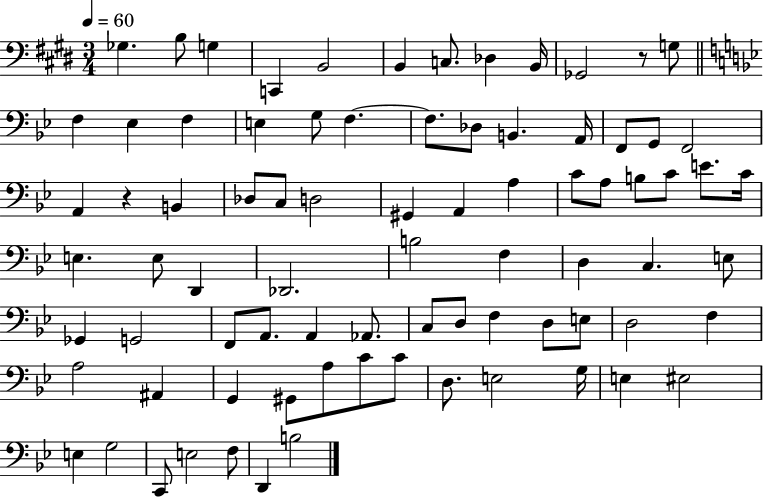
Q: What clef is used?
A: bass